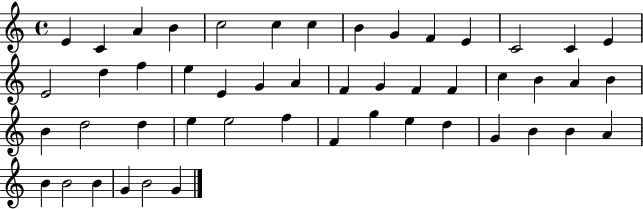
X:1
T:
M:C
L:1/8
K:C
E2 C2 A2 B2 | c4 c2 c2 | B2 G2 F2 E2 | C4 C2 E2 |
E4 d2 f2 | e2 E2 G2 A2 | F2 G2 F2 F2 | c2 B2 A2 B2 |
B2 d4 d2 | e2 e4 f2 | F2 g2 e2 d2 | G2 B2 B2 A2 |
B2 B4 B2 | G2 B4 G2 |]